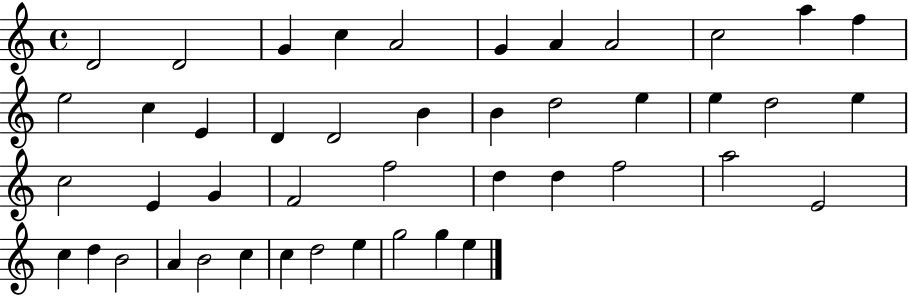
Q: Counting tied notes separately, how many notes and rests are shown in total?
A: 45